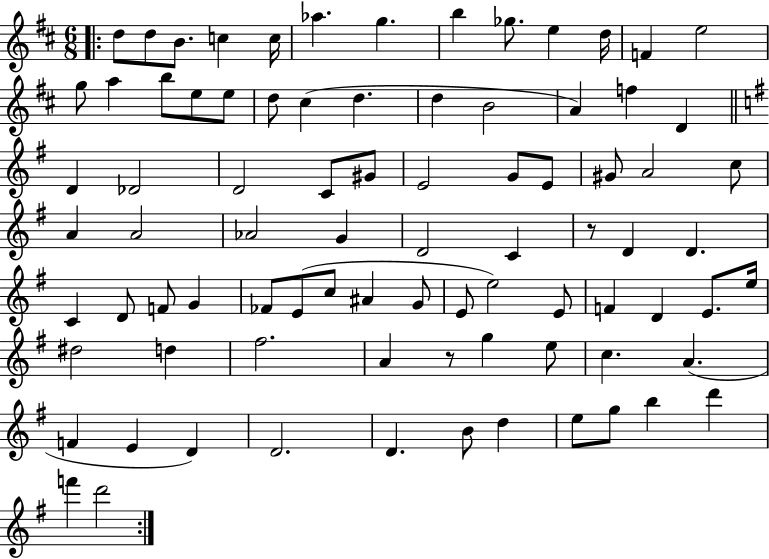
X:1
T:
M:6/8
L:1/8
K:D
|: d d B3/2 =c2 =c/2 | _a3 g3 | b2 _g3/2 e2 d/2 | =F2 e4 |
g a2 b e e | d (c2 d3 | d2 B4 | A2) =f2 D2 ||
K:G
D2 _D4 | D4 C ^G | E4 G E | ^G A4 c |
A2 A4 | _A4 G2 | D4 C2 | z D2 D3 |
C2 D =F G2 | _F (E c ^A2 G | E e4) E | =F2 D2 E3/2 e/2 |
^d4 =d2 | f6 | A2 z g2 e | c3 (A3 |
=F2 E2 D2) | D6 | D3 B d2 | e g b2 d'2 |
=f'2 d'4 :|